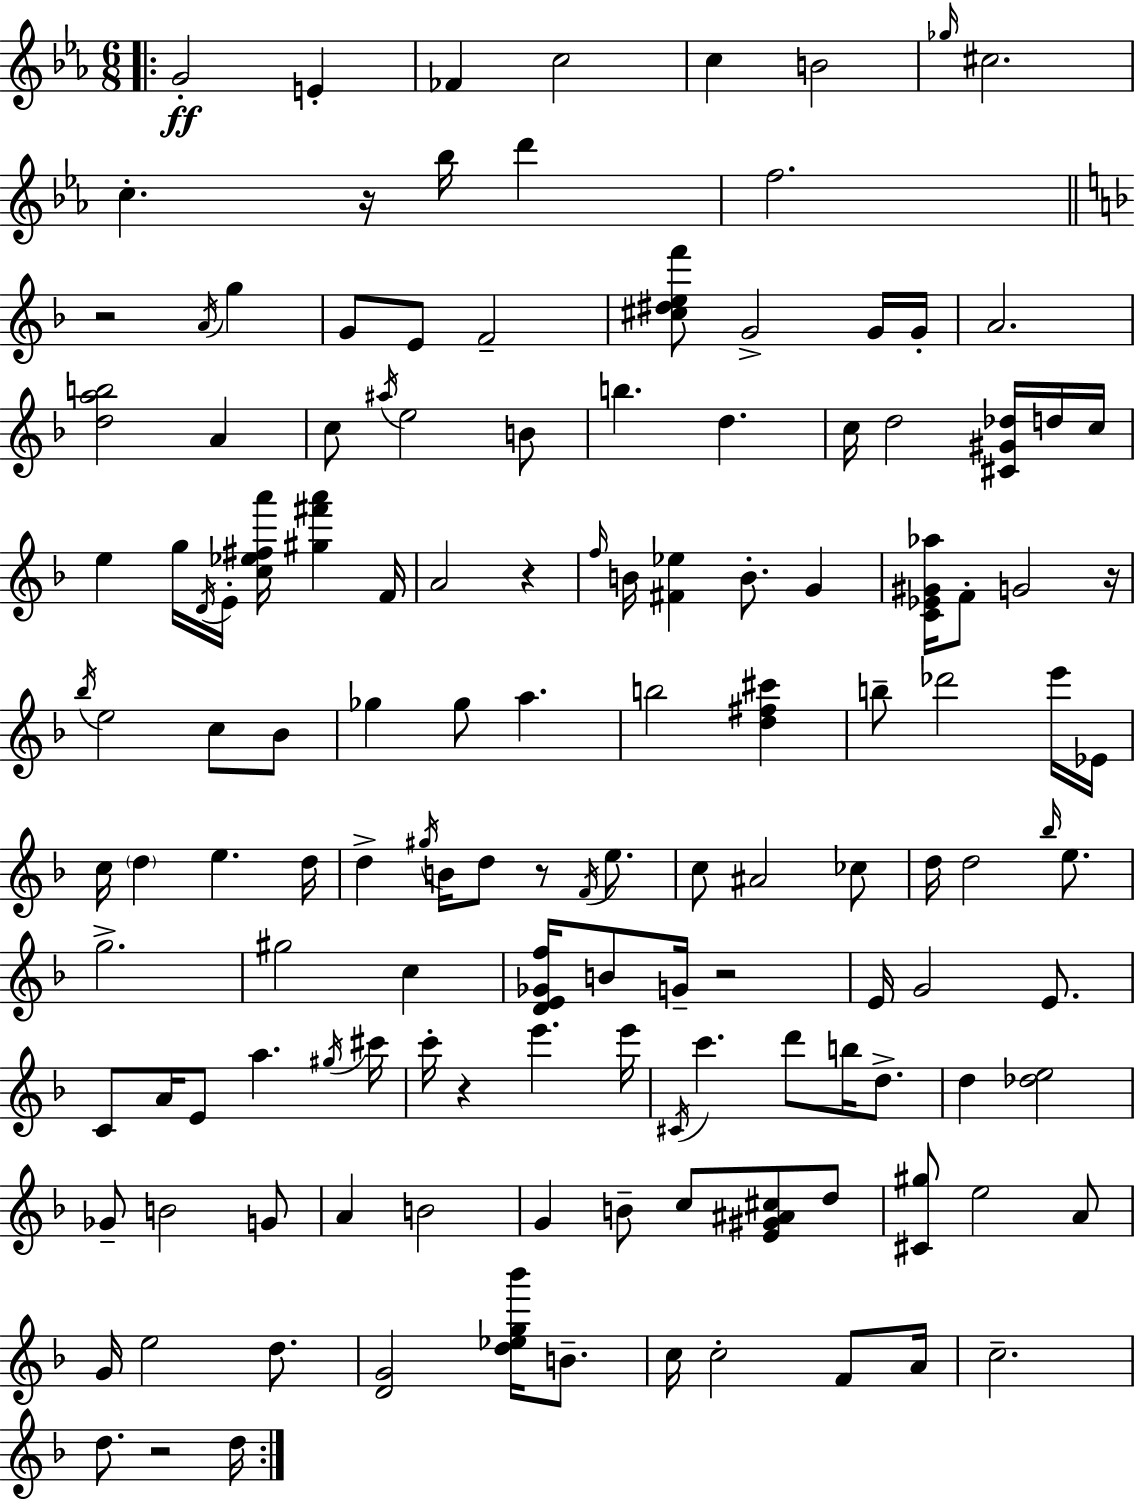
G4/h E4/q Fb4/q C5/h C5/q B4/h {Gb5/s} C#5/h. C5/q. R/s Bb5/s D6/q F5/h. R/h {A4/s} G5/q G4/e E4/e F4/h [C#5,D#5,E5,F6]/e G4/h G4/s G4/s A4/h. [D5,A5,B5]/h A4/q C5/e {A#5/s} E5/h B4/e B5/q. D5/q. C5/s D5/h [C#4,G#4,Db5]/s D5/s C5/s E5/q G5/s {D4/s} E4/s [C5,Eb5,F#5,A6]/s [G#5,F#6,A6]/q F4/s A4/h R/q {F5/s} B4/s [F#4,Eb5]/q B4/e. G4/q [C4,Eb4,G#4,Ab5]/s F4/e G4/h R/s {Bb5/s} E5/h C5/e Bb4/e Gb5/q Gb5/e A5/q. B5/h [D5,F#5,C#6]/q B5/e Db6/h E6/s Eb4/s C5/s D5/q E5/q. D5/s D5/q {G#5/s} B4/s D5/e R/e {F4/s} E5/e. C5/e A#4/h Cb5/e D5/s D5/h {Bb5/s} E5/e. G5/h. G#5/h C5/q [D4,E4,Gb4,F5]/s B4/e G4/s R/h E4/s G4/h E4/e. C4/e A4/s E4/e A5/q. {G#5/s} C#6/s C6/s R/q E6/q. E6/s {C#4/s} C6/q. D6/e B5/s D5/e. D5/q [Db5,E5]/h Gb4/e B4/h G4/e A4/q B4/h G4/q B4/e C5/e [E4,G#4,A#4,C#5]/e D5/e [C#4,G#5]/e E5/h A4/e G4/s E5/h D5/e. [D4,G4]/h [D5,Eb5,G5,Bb6]/s B4/e. C5/s C5/h F4/e A4/s C5/h. D5/e. R/h D5/s